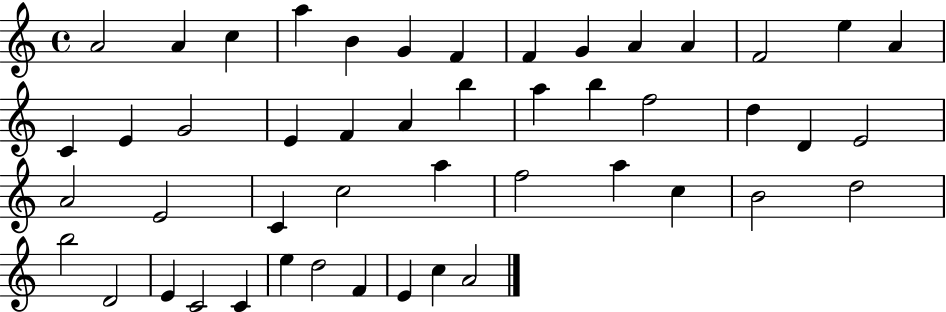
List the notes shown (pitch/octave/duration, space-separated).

A4/h A4/q C5/q A5/q B4/q G4/q F4/q F4/q G4/q A4/q A4/q F4/h E5/q A4/q C4/q E4/q G4/h E4/q F4/q A4/q B5/q A5/q B5/q F5/h D5/q D4/q E4/h A4/h E4/h C4/q C5/h A5/q F5/h A5/q C5/q B4/h D5/h B5/h D4/h E4/q C4/h C4/q E5/q D5/h F4/q E4/q C5/q A4/h